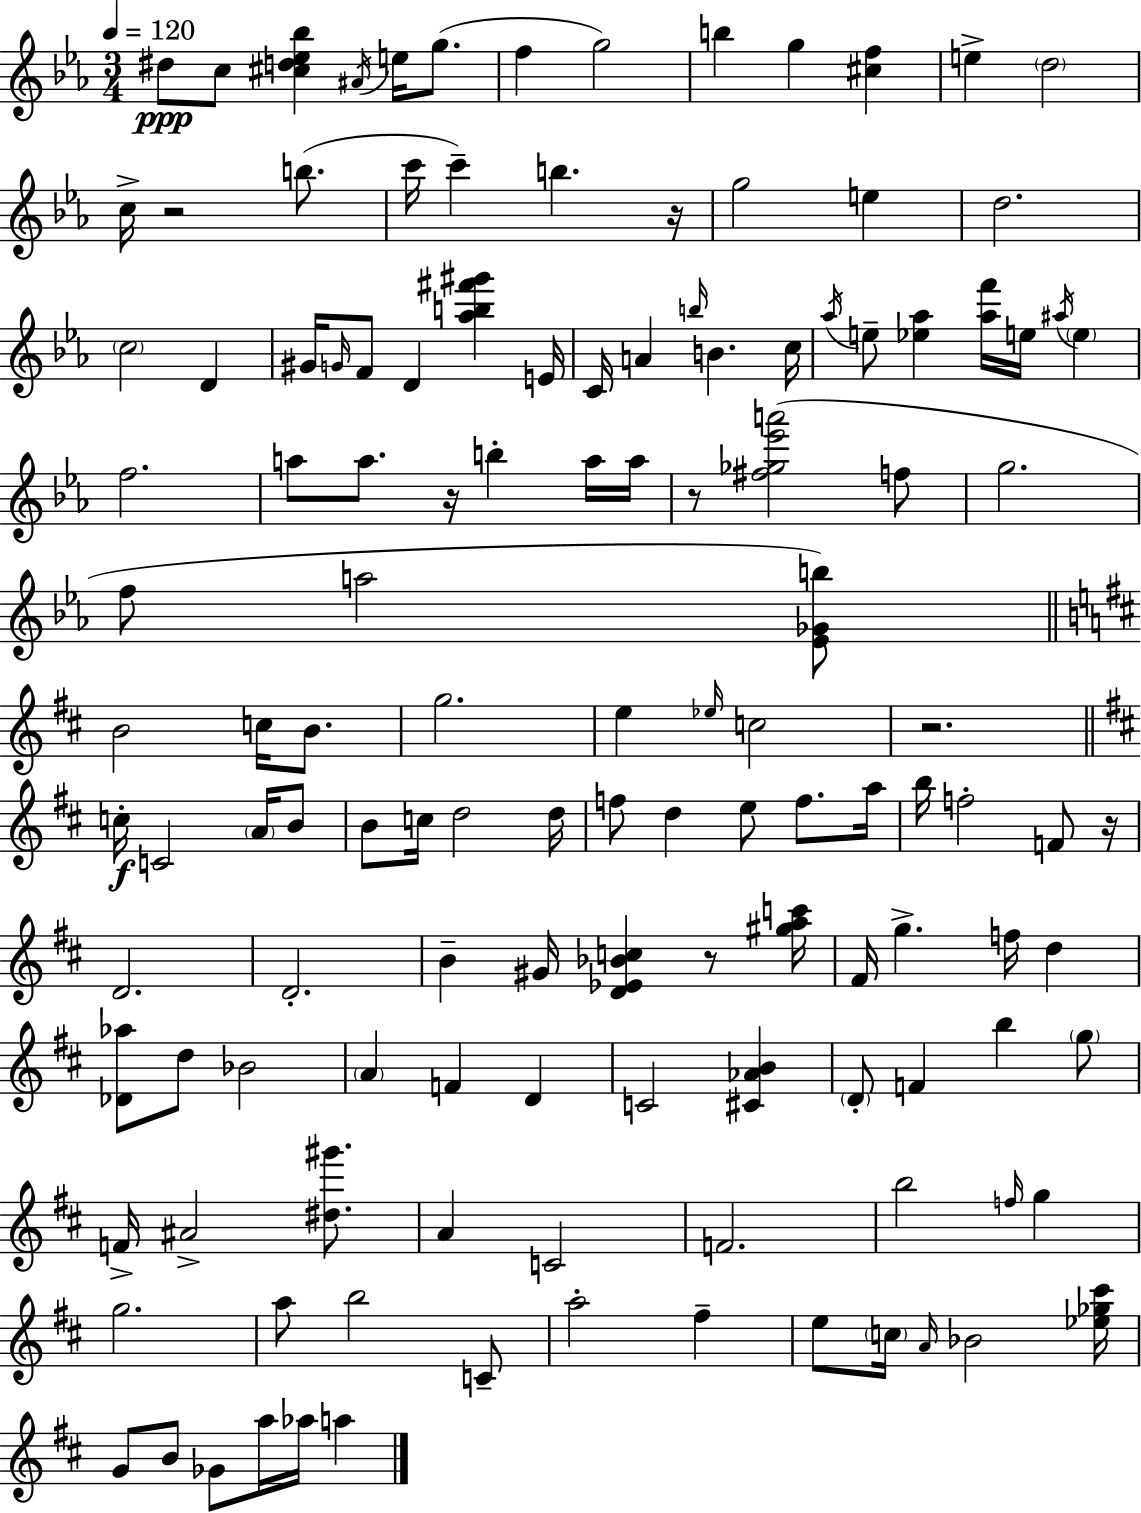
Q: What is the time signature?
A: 3/4